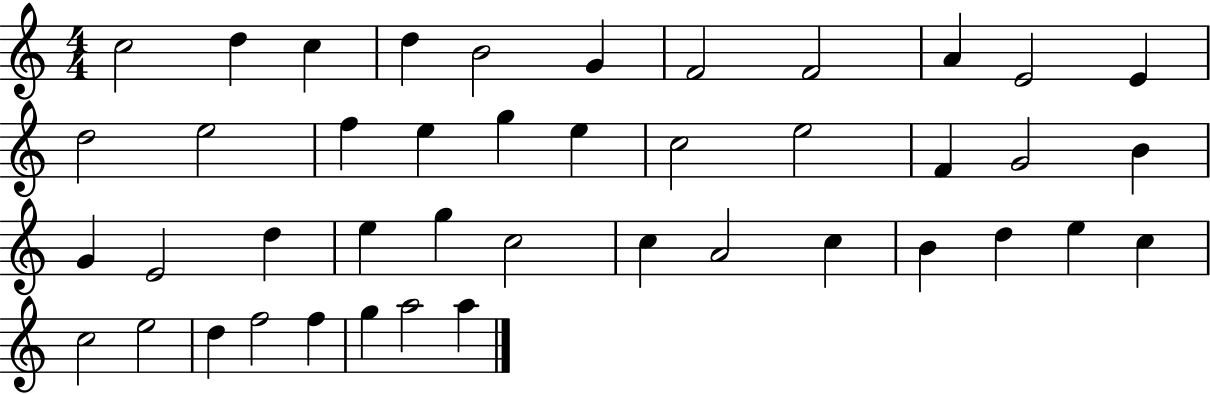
{
  \clef treble
  \numericTimeSignature
  \time 4/4
  \key c \major
  c''2 d''4 c''4 | d''4 b'2 g'4 | f'2 f'2 | a'4 e'2 e'4 | \break d''2 e''2 | f''4 e''4 g''4 e''4 | c''2 e''2 | f'4 g'2 b'4 | \break g'4 e'2 d''4 | e''4 g''4 c''2 | c''4 a'2 c''4 | b'4 d''4 e''4 c''4 | \break c''2 e''2 | d''4 f''2 f''4 | g''4 a''2 a''4 | \bar "|."
}